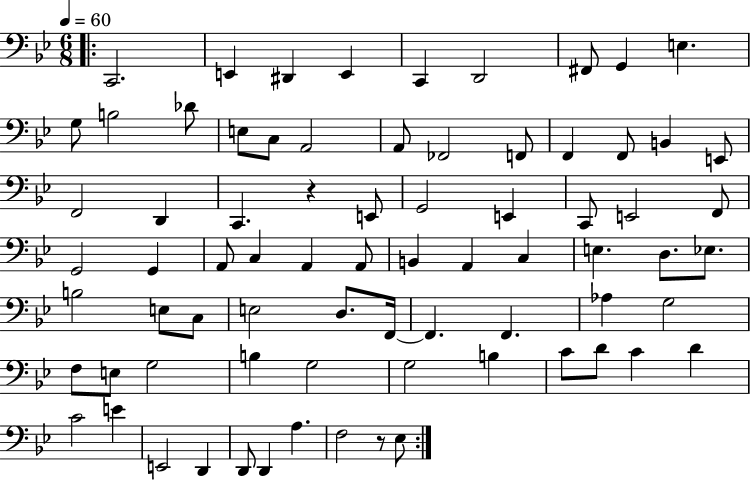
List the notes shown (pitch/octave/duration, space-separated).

C2/h. E2/q D#2/q E2/q C2/q D2/h F#2/e G2/q E3/q. G3/e B3/h Db4/e E3/e C3/e A2/h A2/e Fb2/h F2/e F2/q F2/e B2/q E2/e F2/h D2/q C2/q. R/q E2/e G2/h E2/q C2/e E2/h F2/e G2/h G2/q A2/e C3/q A2/q A2/e B2/q A2/q C3/q E3/q. D3/e. Eb3/e. B3/h E3/e C3/e E3/h D3/e. F2/s F2/q. F2/q. Ab3/q G3/h F3/e E3/e G3/h B3/q G3/h G3/h B3/q C4/e D4/e C4/q D4/q C4/h E4/q E2/h D2/q D2/e D2/q A3/q. F3/h R/e Eb3/e